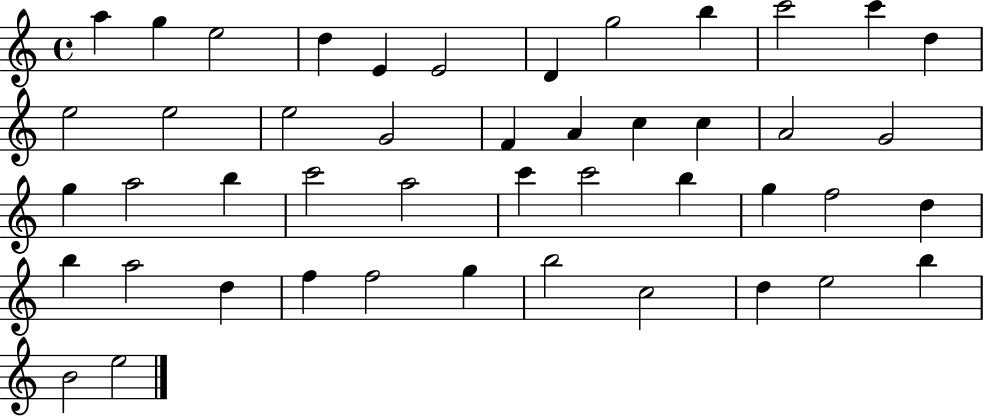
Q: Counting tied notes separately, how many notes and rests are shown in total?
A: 46